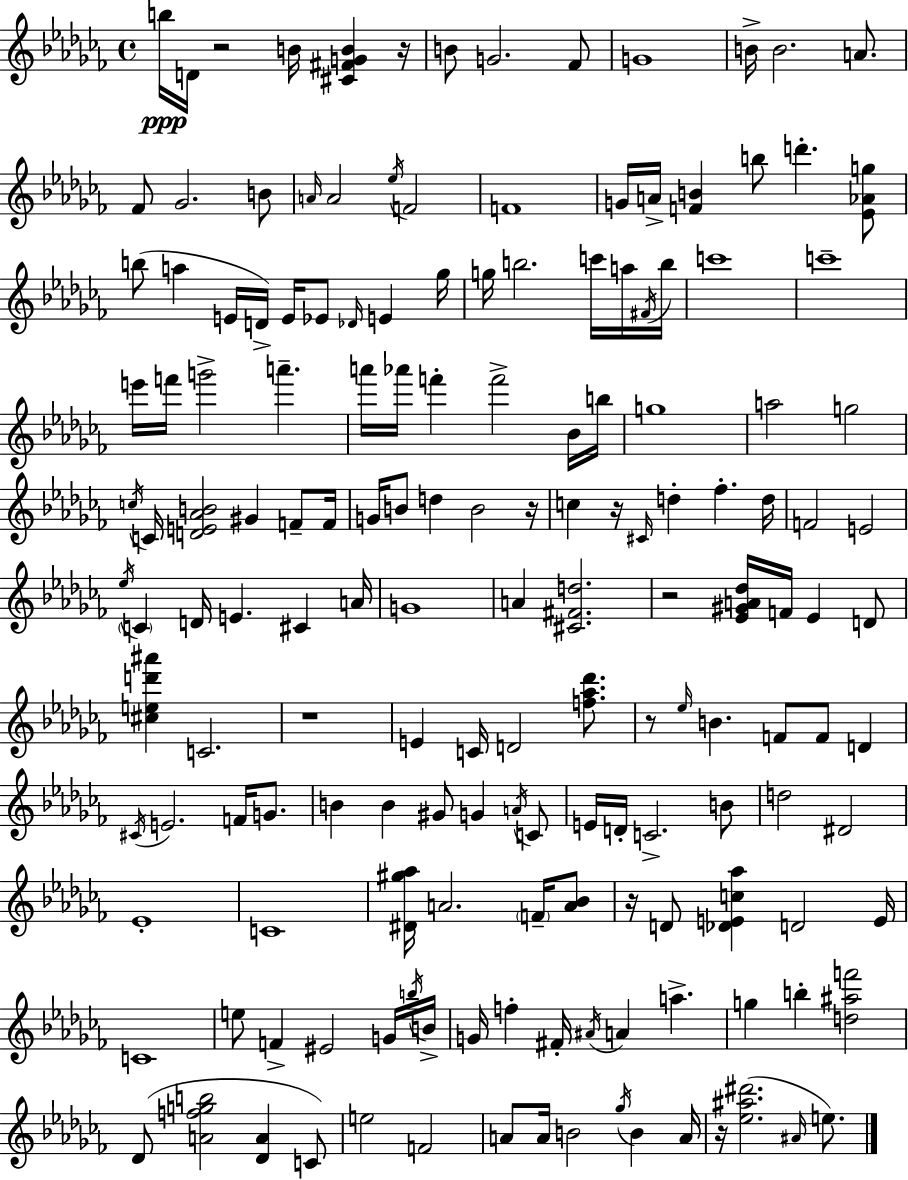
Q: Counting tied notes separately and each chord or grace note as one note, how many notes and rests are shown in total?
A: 162